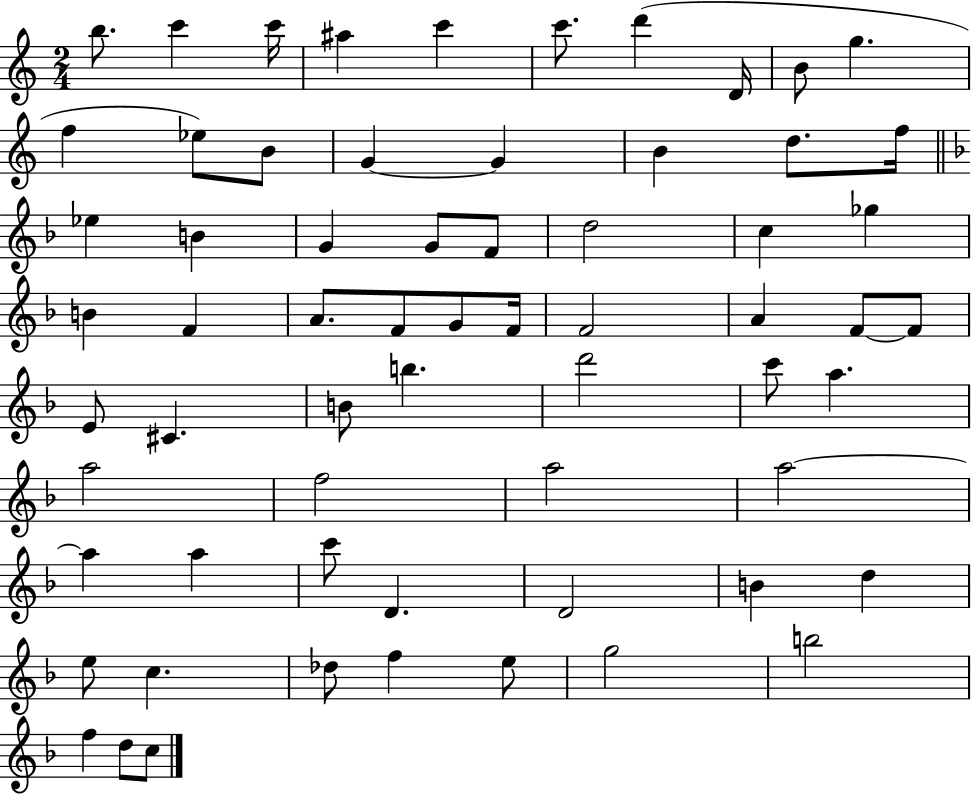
{
  \clef treble
  \numericTimeSignature
  \time 2/4
  \key c \major
  b''8. c'''4 c'''16 | ais''4 c'''4 | c'''8. d'''4( d'16 | b'8 g''4. | \break f''4 ees''8) b'8 | g'4~ g'4 | b'4 d''8. f''16 | \bar "||" \break \key d \minor ees''4 b'4 | g'4 g'8 f'8 | d''2 | c''4 ges''4 | \break b'4 f'4 | a'8. f'8 g'8 f'16 | f'2 | a'4 f'8~ f'8 | \break e'8 cis'4. | b'8 b''4. | d'''2 | c'''8 a''4. | \break a''2 | f''2 | a''2 | a''2~ | \break a''4 a''4 | c'''8 d'4. | d'2 | b'4 d''4 | \break e''8 c''4. | des''8 f''4 e''8 | g''2 | b''2 | \break f''4 d''8 c''8 | \bar "|."
}